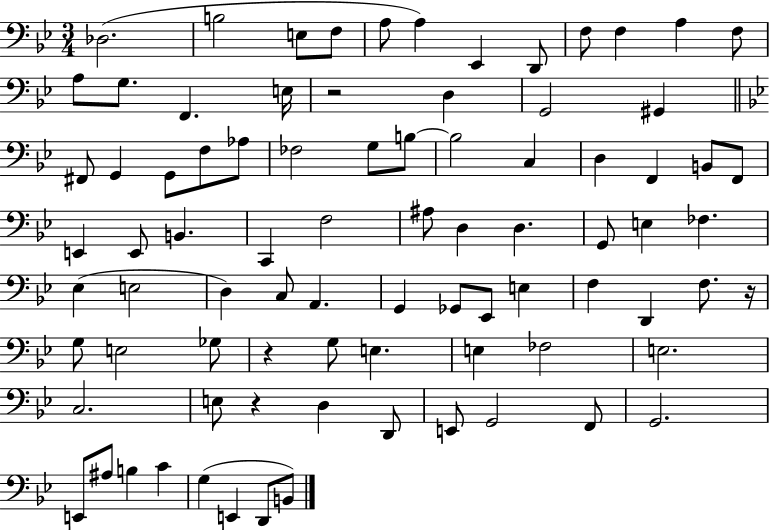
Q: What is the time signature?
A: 3/4